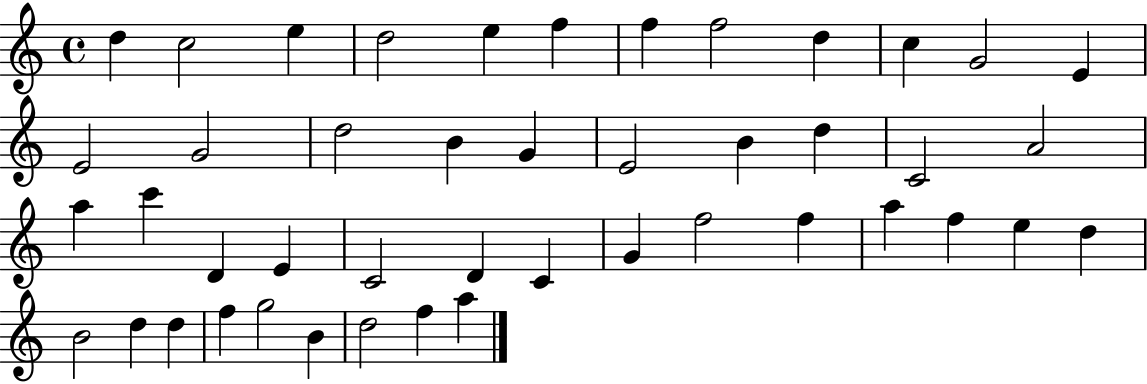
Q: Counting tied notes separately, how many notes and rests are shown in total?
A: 45